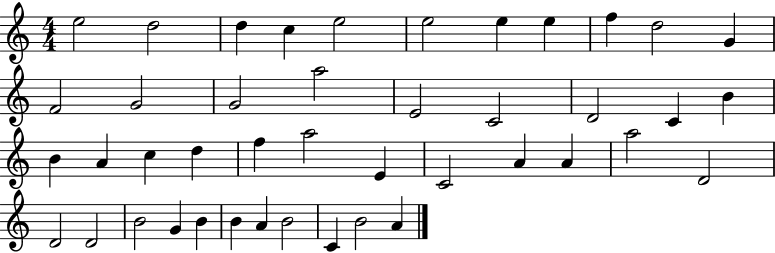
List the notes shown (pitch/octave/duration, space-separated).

E5/h D5/h D5/q C5/q E5/h E5/h E5/q E5/q F5/q D5/h G4/q F4/h G4/h G4/h A5/h E4/h C4/h D4/h C4/q B4/q B4/q A4/q C5/q D5/q F5/q A5/h E4/q C4/h A4/q A4/q A5/h D4/h D4/h D4/h B4/h G4/q B4/q B4/q A4/q B4/h C4/q B4/h A4/q